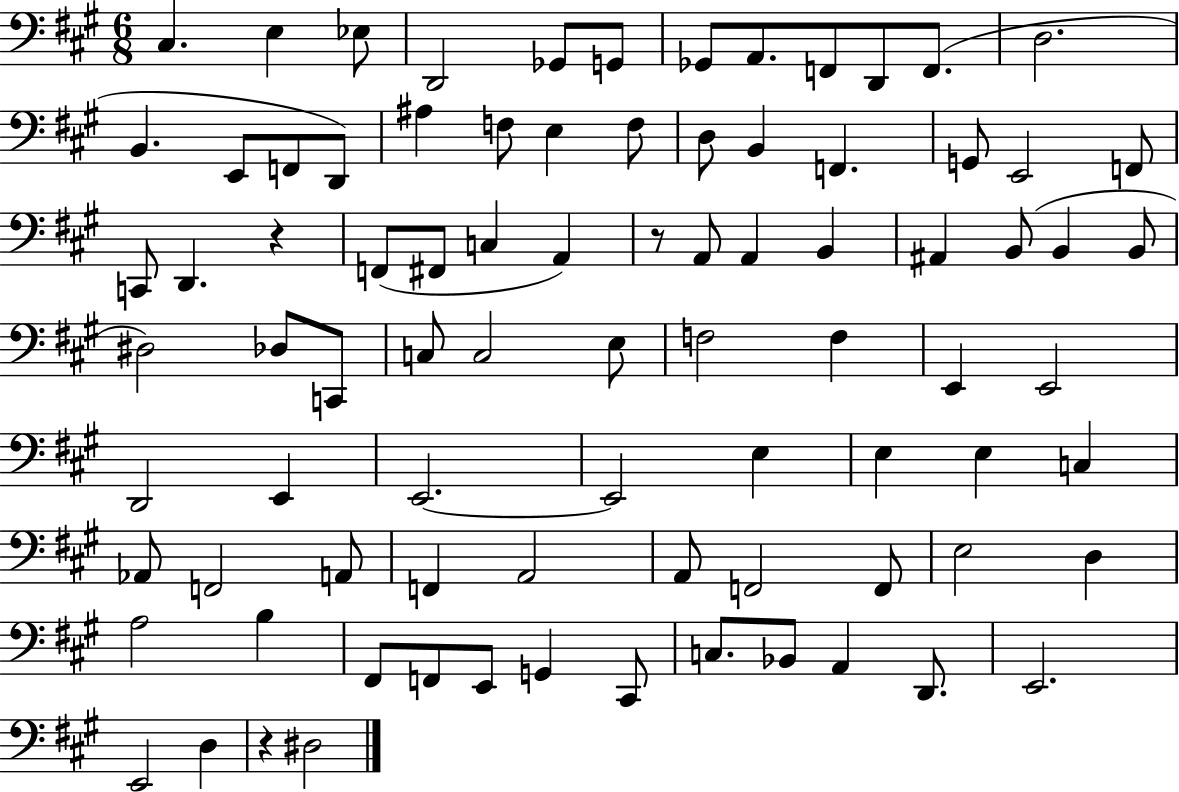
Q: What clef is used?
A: bass